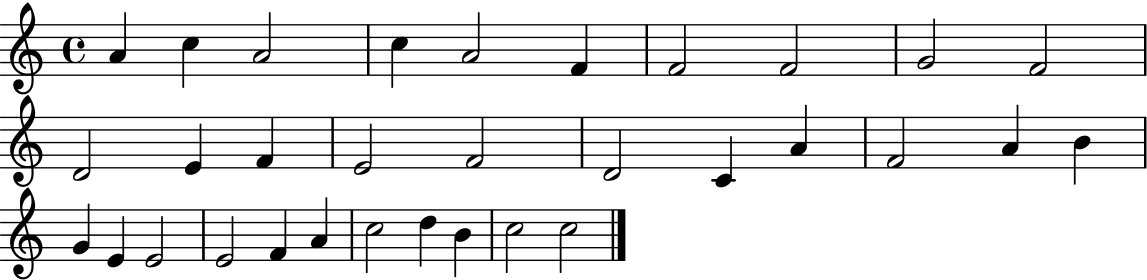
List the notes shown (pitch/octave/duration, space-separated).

A4/q C5/q A4/h C5/q A4/h F4/q F4/h F4/h G4/h F4/h D4/h E4/q F4/q E4/h F4/h D4/h C4/q A4/q F4/h A4/q B4/q G4/q E4/q E4/h E4/h F4/q A4/q C5/h D5/q B4/q C5/h C5/h